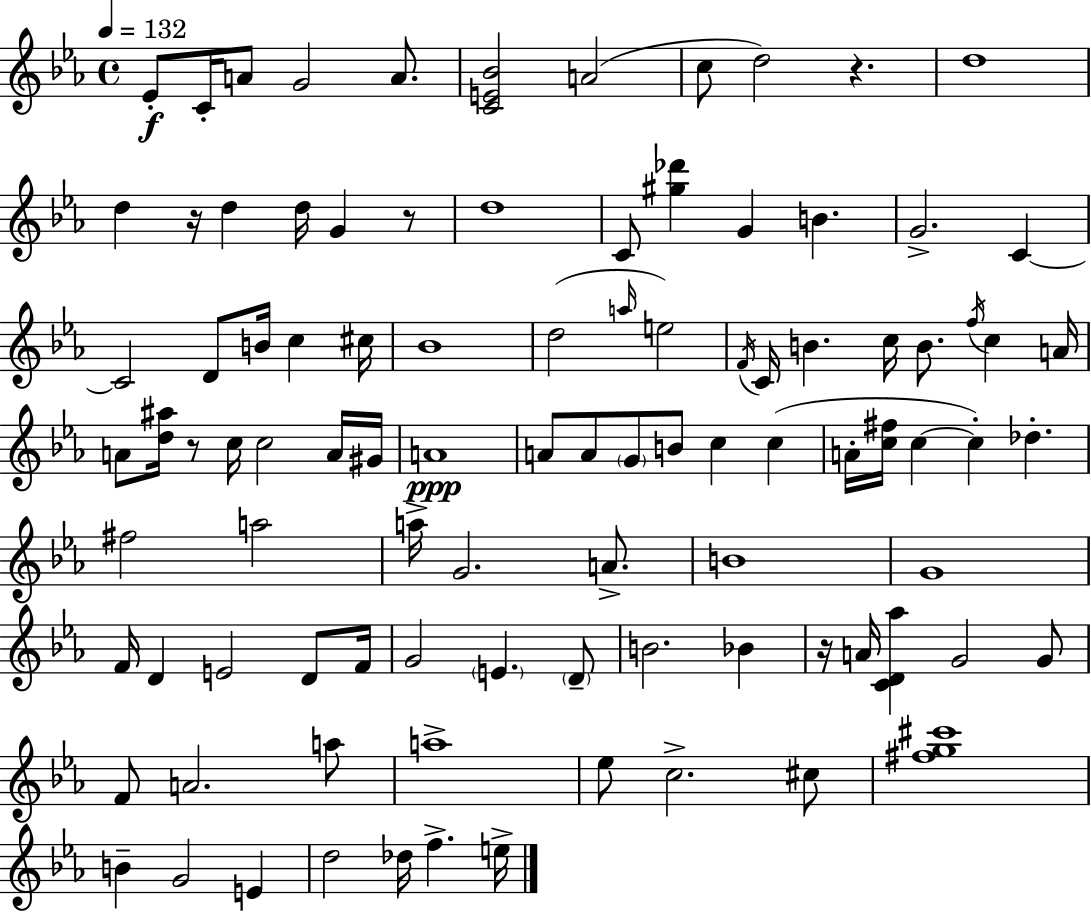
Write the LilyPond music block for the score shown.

{
  \clef treble
  \time 4/4
  \defaultTimeSignature
  \key c \minor
  \tempo 4 = 132
  ees'8-.\f c'16-. a'8 g'2 a'8. | <c' e' bes'>2 a'2( | c''8 d''2) r4. | d''1 | \break d''4 r16 d''4 d''16 g'4 r8 | d''1 | c'8 <gis'' des'''>4 g'4 b'4. | g'2.-> c'4~ | \break c'2 d'8 b'16 c''4 cis''16 | bes'1 | d''2( \grace { a''16 } e''2) | \acciaccatura { f'16 } c'16 b'4. c''16 b'8. \acciaccatura { f''16 } c''4 a'16 | \break a'8 <d'' ais''>16 r8 c''16 c''2 a'16 gis'16 | a'1\ppp | a'8 a'8 \parenthesize g'8 b'8 c''4 c''4( | a'16-. <c'' fis''>16 c''4~ c''4-.) des''4.-. | \break fis''2 a''2 | a''16-> g'2. a'8.-> | b'1 | g'1 | \break f'16 d'4 e'2 d'8 f'16 | g'2 \parenthesize e'4. \parenthesize d'8-- | b'2. bes'4 | r16 a'16 <c' d' aes''>4 g'2 g'8 | \break f'8 a'2. a''8 | a''1-> | ees''8 c''2.-> cis''8 | <fis'' g'' cis'''>1 | \break b'4-- g'2 e'4 | d''2 des''16 f''4.-> e''16-> | \bar "|."
}